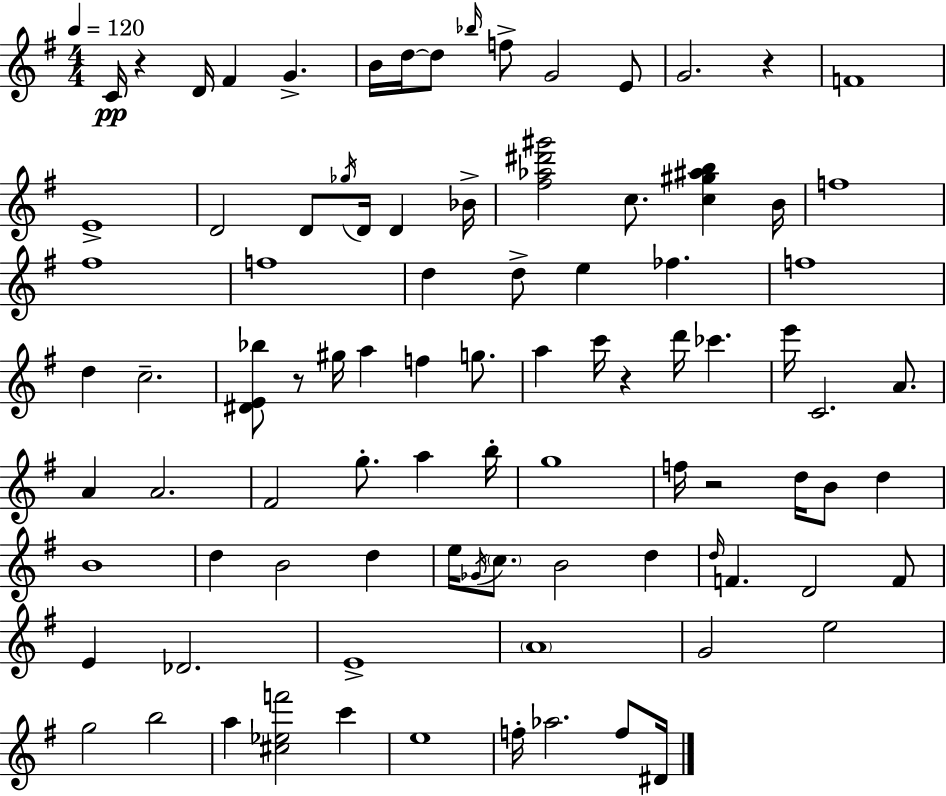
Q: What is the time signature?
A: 4/4